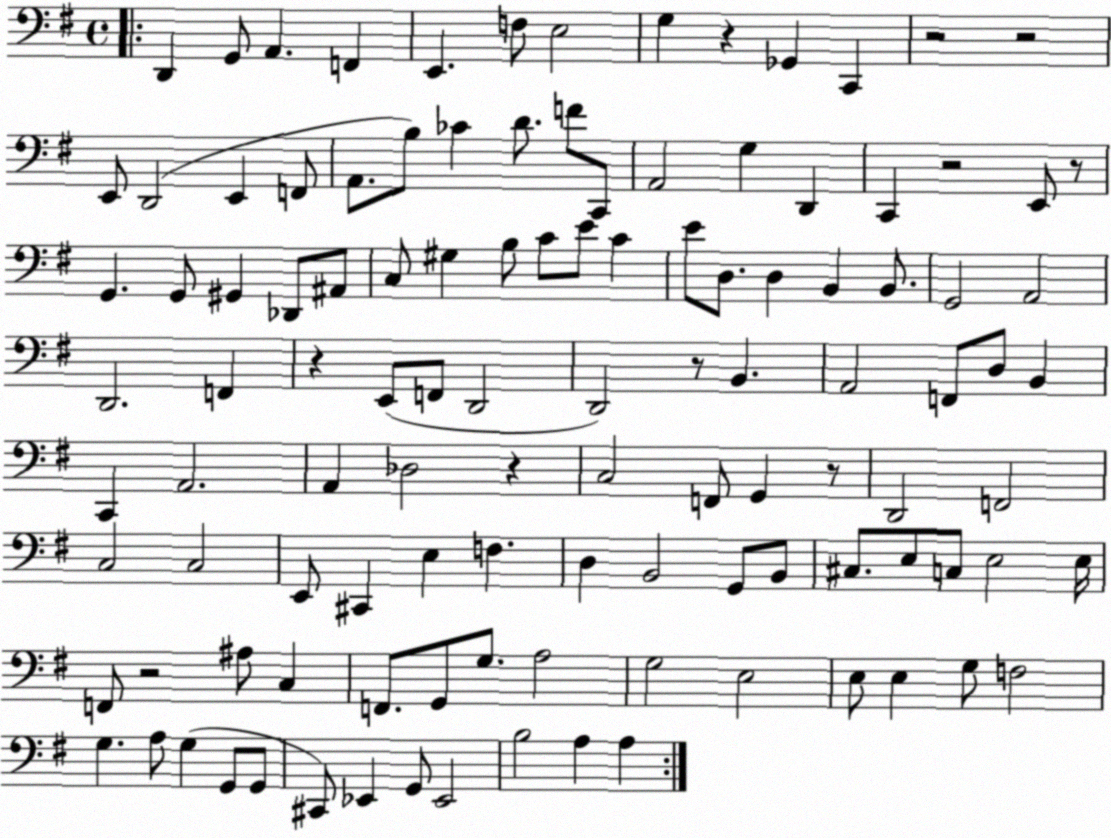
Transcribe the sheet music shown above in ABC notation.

X:1
T:
M:C
L:1/8
K:G clef=bass
|: D,,2 G,, A,,3 =F,,2 | E,,3 =F, E,4 | G,2 z2 _G,,2 C,,2 | z4 z4 |
E,, (D,,4 E,,2 =F,, | A,,3/2 B,) _C2 D3/2 =F =C,, | A,,4 G,2 D,,2 | C,,2 z4 E,, z |
G,,3 G,, ^G,,2 _D,, ^A,, | C, ^G,2 B, C E C2 | E D,3/2 D,2 B,,2 B,,3/2 | G,,4 A,,4 |
D,,6 =F,,2 | z2 (E,, =F,, D,,4 | D,,4) z B,,3 | A,,4 =F,, D, B,,2 |
C,,2 A,,6 | A,,2 _D,4 z2 | C,4 =F,, G,,2 z | D,,4 =F,,4 |
C,4 C,4 | E,, ^C,,2 E,2 =F,3 | D,2 B,,4 G,, B,, | ^C,3/2 E, =C, E,4 E,/2 |
=F,, z4 ^A, C,2 | =F,,3/2 G,, G,3/2 A,4 | G,4 E,4 | E, E,2 G, =F,4 |
G,3 A, (G,2 G,, G,, | ^C,,) _E,,2 G,, _E,,4 | B,4 A,2 A,2 :|